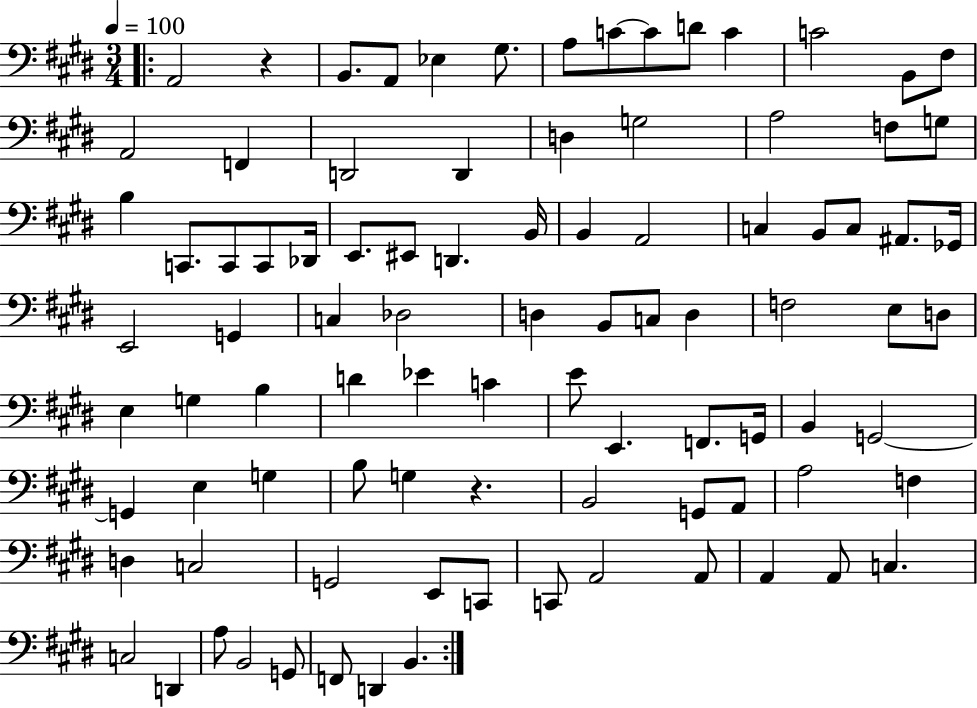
X:1
T:
M:3/4
L:1/8
Q:1/4=100
K:E clef=bass
|: A,,4 z2 | B,,3/2 A,, _E,2 G,3/2 | A, =C- =C =D =C2 | =C4 B,, F, |
A,,4 =F,,2 | =D,,4 =D,,2 | =D,2 =G,4 | A,4 =F, =G, |
B,2 =C,,3/2 =C,, =C,, _D,,/2 | E,,3/2 ^E,, =D,,3 B,,/2 | B,,2 A,,4 | =C,2 B,, =C, ^A,,3/2 _G,,/2 |
E,,4 =G,,2 | =C,2 _D,4 | =D,2 B,, =C, =D,2 | =F,4 E, =D, |
E,2 =G,2 B,2 | =D2 _E2 =C2 | E E,,3 =F,,3/2 =G,,/2 | B,,2 =G,,4- |
=G,,2 E,2 =G,2 | B, =G,2 z3 | B,,4 =G,, A,, | A,4 =F,2 |
=D,2 =C,4 | =G,,4 E,, =C,, | =C,, A,,4 A,, | A,,2 A,, =C,3 |
=C,4 =D,,2 | A, B,,4 =G,, | =F,, =D,,2 B,,3 :|